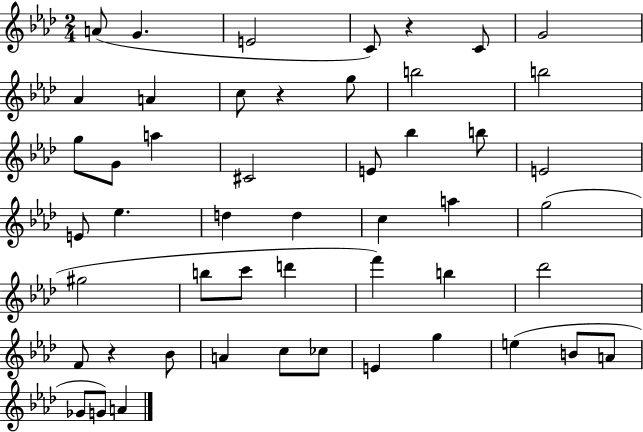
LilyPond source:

{
  \clef treble
  \numericTimeSignature
  \time 2/4
  \key aes \major
  a'8( g'4. | e'2 | c'8) r4 c'8 | g'2 | \break aes'4 a'4 | c''8 r4 g''8 | b''2 | b''2 | \break g''8 g'8 a''4 | cis'2 | e'8 bes''4 b''8 | e'2 | \break e'8 ees''4. | d''4 d''4 | c''4 a''4 | g''2( | \break gis''2 | b''8 c'''8 d'''4 | f'''4) b''4 | des'''2 | \break f'8 r4 bes'8 | a'4 c''8 ces''8 | e'4 g''4 | e''4( b'8 a'8 | \break ges'8 g'8) a'4 | \bar "|."
}